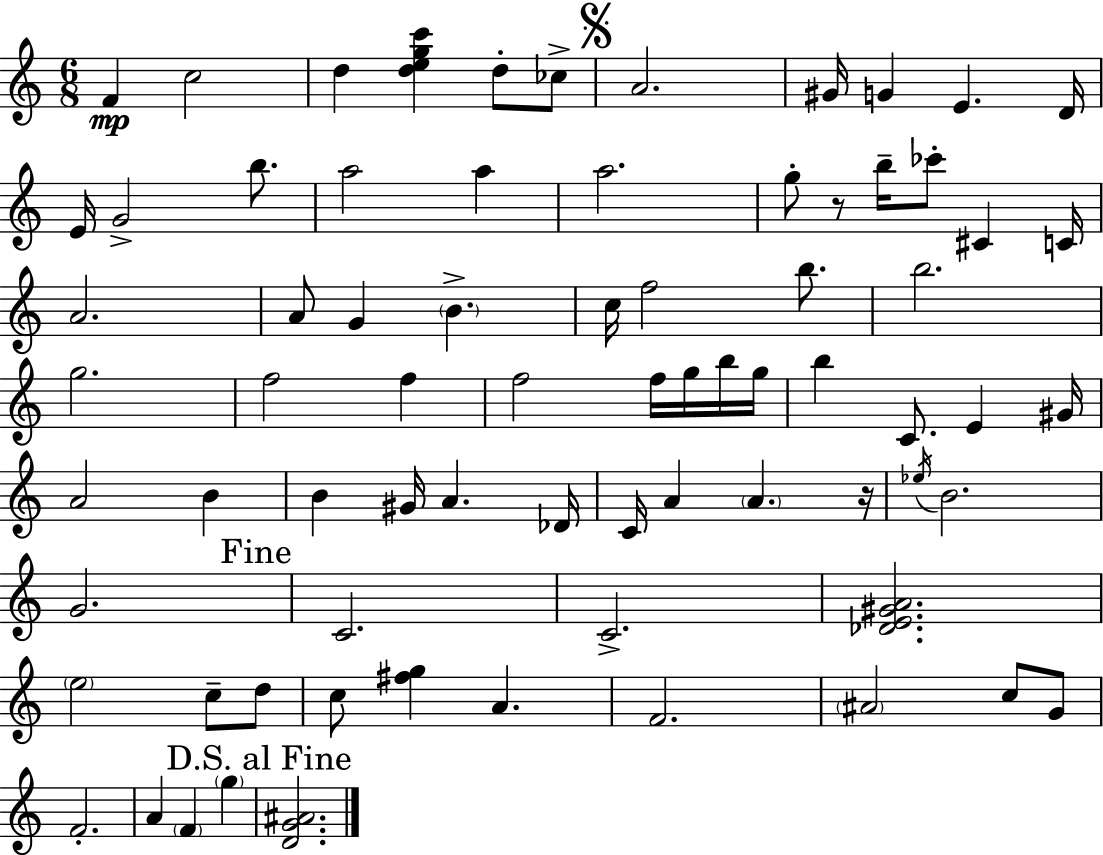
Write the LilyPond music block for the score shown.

{
  \clef treble
  \numericTimeSignature
  \time 6/8
  \key a \minor
  f'4\mp c''2 | d''4 <d'' e'' g'' c'''>4 d''8-. ces''8-> | \mark \markup { \musicglyph "scripts.segno" } a'2. | gis'16 g'4 e'4. d'16 | \break e'16 g'2-> b''8. | a''2 a''4 | a''2. | g''8-. r8 b''16-- ces'''8-. cis'4 c'16 | \break a'2. | a'8 g'4 \parenthesize b'4.-> | c''16 f''2 b''8. | b''2. | \break g''2. | f''2 f''4 | f''2 f''16 g''16 b''16 g''16 | b''4 c'8. e'4 gis'16 | \break a'2 b'4 | b'4 gis'16 a'4. des'16 | c'16 a'4 \parenthesize a'4. r16 | \acciaccatura { ees''16 } b'2. | \break g'2. | \once \override Score.RehearsalMark.break-visibility = #begin-of-line-invisible \once \override Score.RehearsalMark.self-alignment-X = #RIGHT \mark "Fine" c'2. | c'2.-> | <des' e' gis' a'>2. | \break \parenthesize e''2 c''8-- d''8 | c''8 <fis'' g''>4 a'4. | f'2. | \parenthesize ais'2 c''8 g'8 | \break f'2.-. | a'4 \parenthesize f'4 \parenthesize g''4 | <d' g' ais'>2. | \once \override Score.RehearsalMark.break-visibility = #begin-of-line-invisible \once \override Score.RehearsalMark.self-alignment-X = #RIGHT \mark "D.S. al Fine" \bar "|."
}